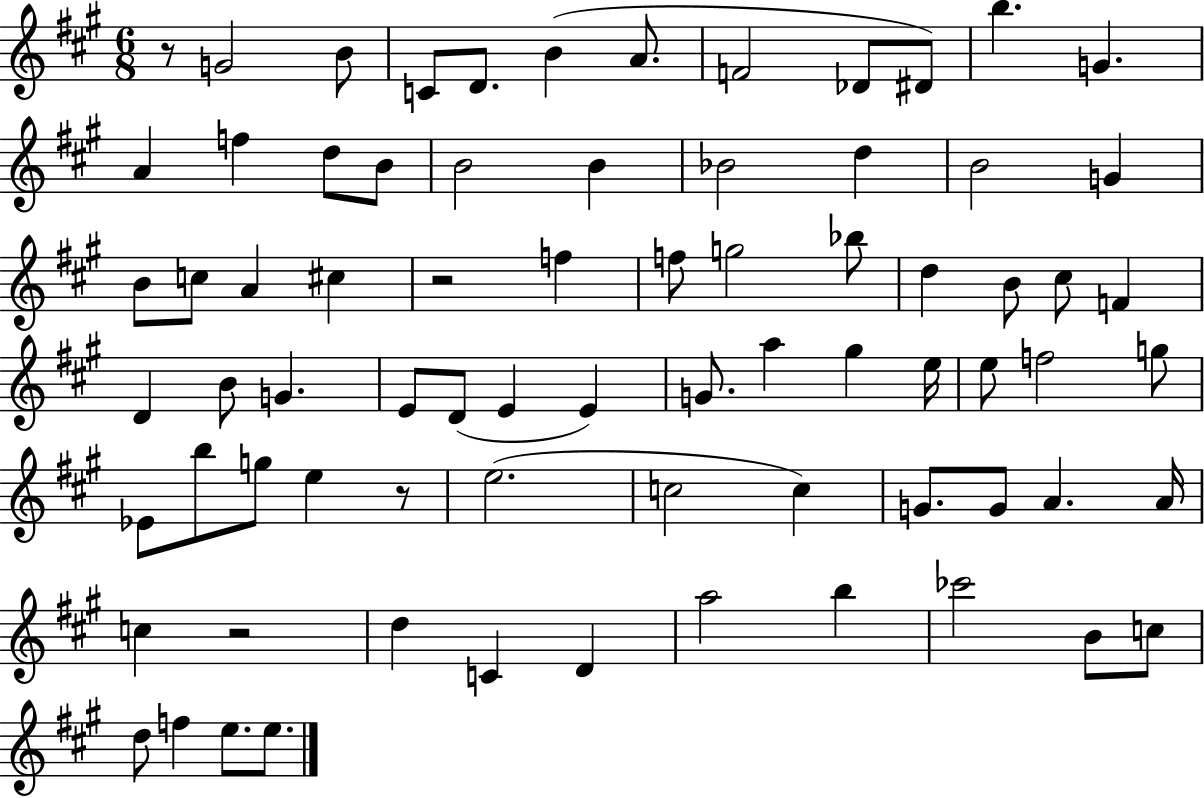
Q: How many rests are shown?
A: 4